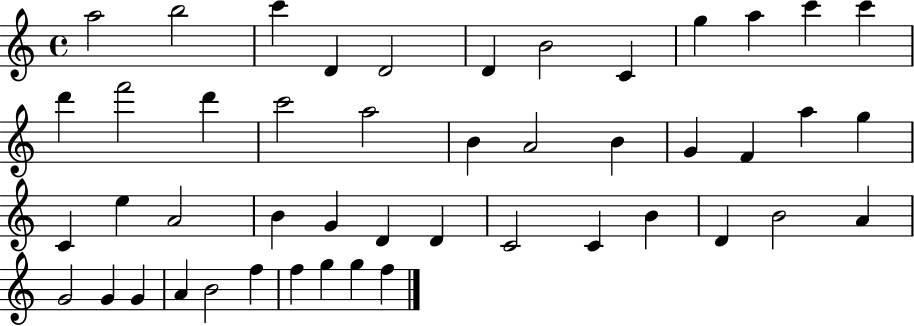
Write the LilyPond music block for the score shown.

{
  \clef treble
  \time 4/4
  \defaultTimeSignature
  \key c \major
  a''2 b''2 | c'''4 d'4 d'2 | d'4 b'2 c'4 | g''4 a''4 c'''4 c'''4 | \break d'''4 f'''2 d'''4 | c'''2 a''2 | b'4 a'2 b'4 | g'4 f'4 a''4 g''4 | \break c'4 e''4 a'2 | b'4 g'4 d'4 d'4 | c'2 c'4 b'4 | d'4 b'2 a'4 | \break g'2 g'4 g'4 | a'4 b'2 f''4 | f''4 g''4 g''4 f''4 | \bar "|."
}